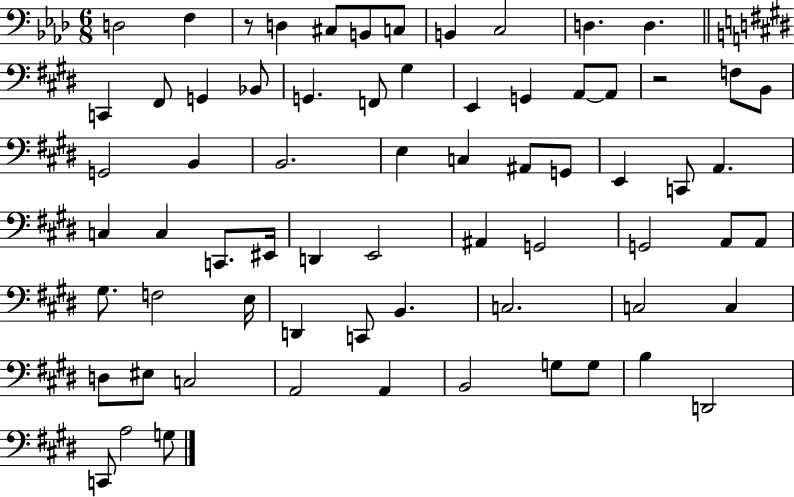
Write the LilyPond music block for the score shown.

{
  \clef bass
  \numericTimeSignature
  \time 6/8
  \key aes \major
  d2 f4 | r8 d4 cis8 b,8 c8 | b,4 c2 | d4. d4. | \break \bar "||" \break \key e \major c,4 fis,8 g,4 bes,8 | g,4. f,8 gis4 | e,4 g,4 a,8~ a,8 | r2 f8 b,8 | \break g,2 b,4 | b,2. | e4 c4 ais,8 g,8 | e,4 c,8 a,4. | \break c4 c4 c,8. eis,16 | d,4 e,2 | ais,4 g,2 | g,2 a,8 a,8 | \break gis8. f2 e16 | d,4 c,8 b,4. | c2. | c2 c4 | \break d8 eis8 c2 | a,2 a,4 | b,2 g8 g8 | b4 d,2 | \break c,8 a2 g8 | \bar "|."
}